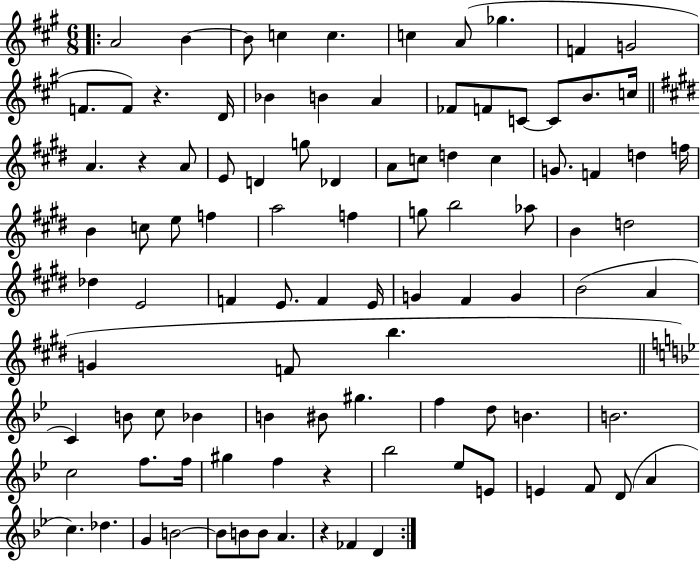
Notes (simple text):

A4/h B4/q B4/e C5/q C5/q. C5/q A4/e Gb5/q. F4/q G4/h F4/e. F4/e R/q. D4/s Bb4/q B4/q A4/q Fb4/e F4/e C4/e C4/e B4/e. C5/s A4/q. R/q A4/e E4/e D4/q G5/e Db4/q A4/e C5/e D5/q C5/q G4/e. F4/q D5/q F5/s B4/q C5/e E5/e F5/q A5/h F5/q G5/e B5/h Ab5/e B4/q D5/h Db5/q E4/h F4/q E4/e. F4/q E4/s G4/q F#4/q G4/q B4/h A4/q G4/q F4/e B5/q. C4/q B4/e C5/e Bb4/q B4/q B#4/e G#5/q. F5/q D5/e B4/q. B4/h. C5/h F5/e. F5/s G#5/q F5/q R/q Bb5/h Eb5/e E4/e E4/q F4/e D4/e A4/q C5/q. Db5/q. G4/q B4/h B4/e B4/e B4/e A4/q. R/q Fb4/q D4/q